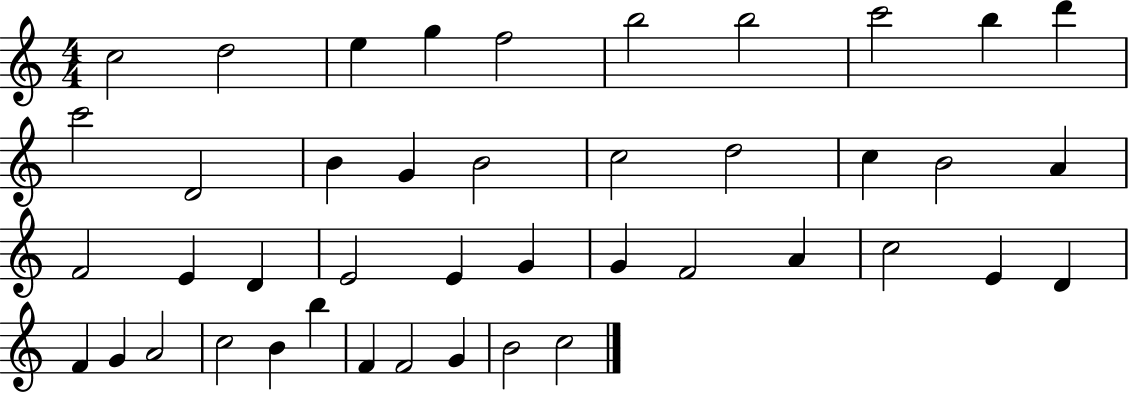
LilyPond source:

{
  \clef treble
  \numericTimeSignature
  \time 4/4
  \key c \major
  c''2 d''2 | e''4 g''4 f''2 | b''2 b''2 | c'''2 b''4 d'''4 | \break c'''2 d'2 | b'4 g'4 b'2 | c''2 d''2 | c''4 b'2 a'4 | \break f'2 e'4 d'4 | e'2 e'4 g'4 | g'4 f'2 a'4 | c''2 e'4 d'4 | \break f'4 g'4 a'2 | c''2 b'4 b''4 | f'4 f'2 g'4 | b'2 c''2 | \break \bar "|."
}